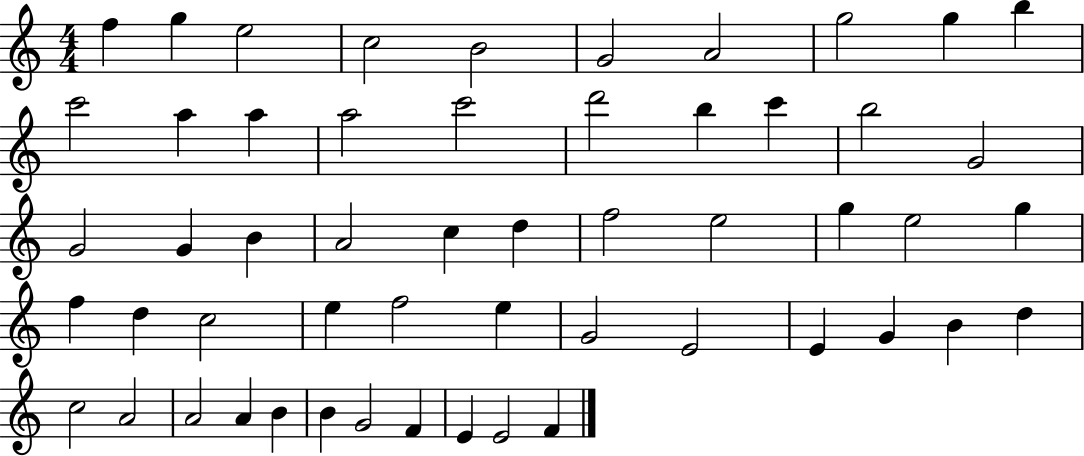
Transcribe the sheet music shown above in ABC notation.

X:1
T:
M:4/4
L:1/8
K:C
f2 g2 e4 | c4 B4 | G4 A4 | g4 g2 b2 |
c'4 a2 a2 | a4 c'4 | d'4 b2 c'2 | b4 G4 |
G4 G2 B2 | A4 c2 d2 | f4 e4 | g2 e4 g2 |
f2 d2 c4 | e2 f4 e2 | G4 E4 | E2 G2 B2 d2 |
c4 A4 | A4 A2 B2 | B2 G4 F2 | E2 E4 F2 |]